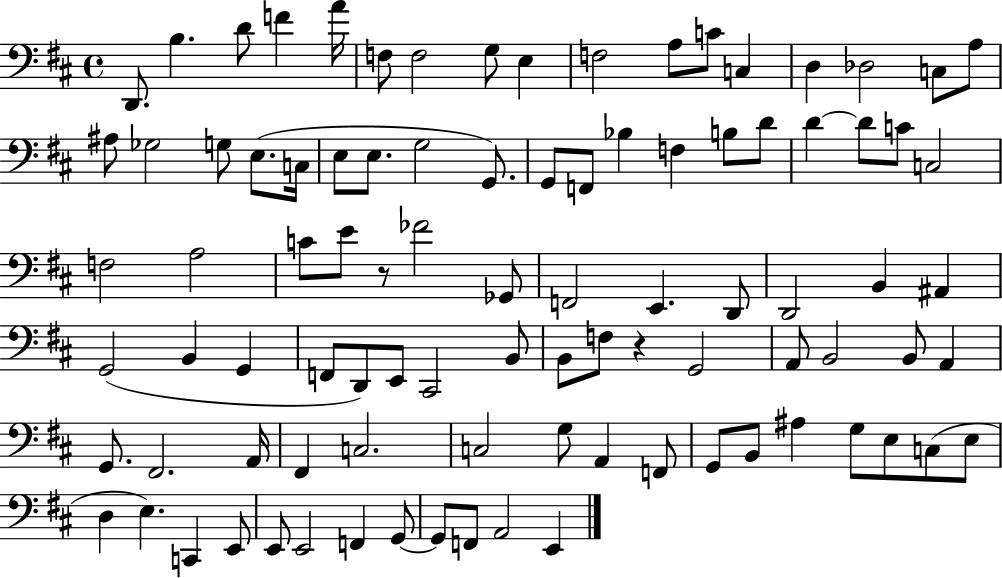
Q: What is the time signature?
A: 4/4